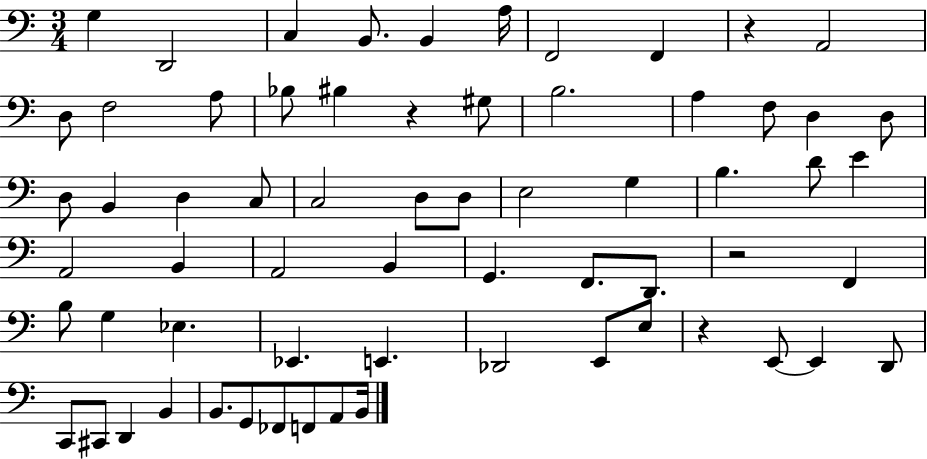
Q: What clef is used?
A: bass